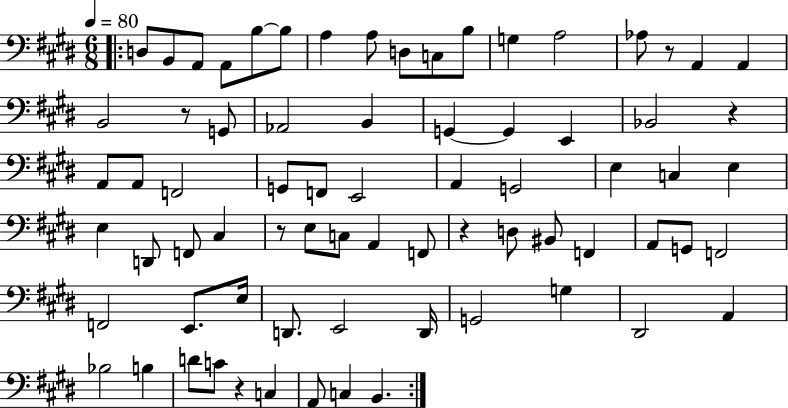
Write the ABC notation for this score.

X:1
T:
M:6/8
L:1/8
Q:1/4=80
K:E clef=bass
|: =D, B,, A,, A,, B,- B, | A,2 A, =D, =C, B, | =G,2 A,4 | _A, z =A,,2 =A,,2 |
B,,4 z =G,, | _A,,4 B,,2 | =G,,2- =G,,2 E,,2 | _B,,4 z2 |
A,, A,, =F,,4 | =G,, =F,, E,,4 | A,,2 =G,,4 | E,2 =C,2 E,2 |
E,2 =D,, =F,, C,2 | z E, =C, A,,2 =F,, | z2 =D, ^B,, =F,,2 | A,, =G,, =F,,4 |
=F,,4 E,,3/2 E,/2 | =D,,3/2 E,,4 =D,,/2 | =G,,4 =G,2 | D,,4 A,,2 |
_B,4 =B,2 | =D =C z2 =C,2 | A,, =C,2 B,,3 :|